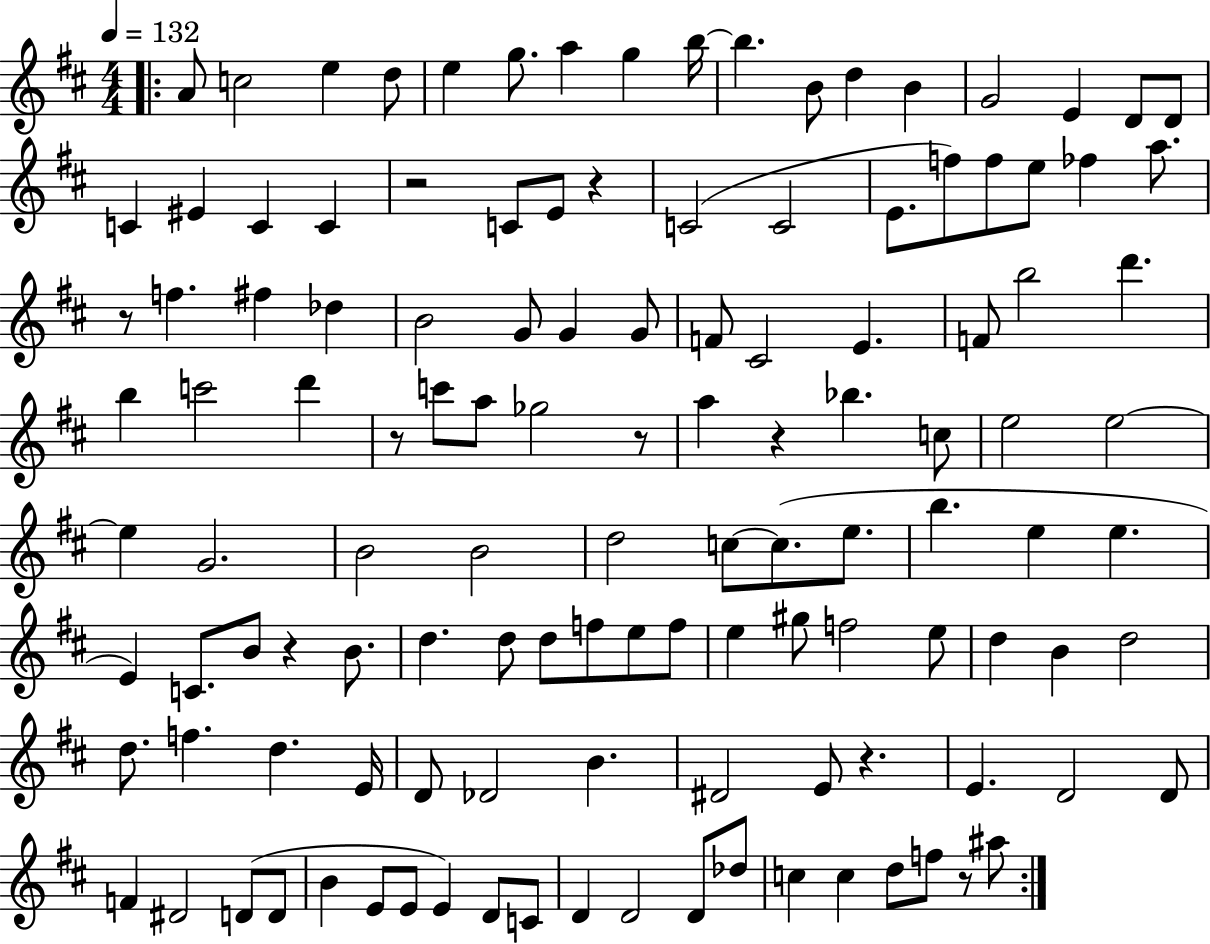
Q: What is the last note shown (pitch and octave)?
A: A#5